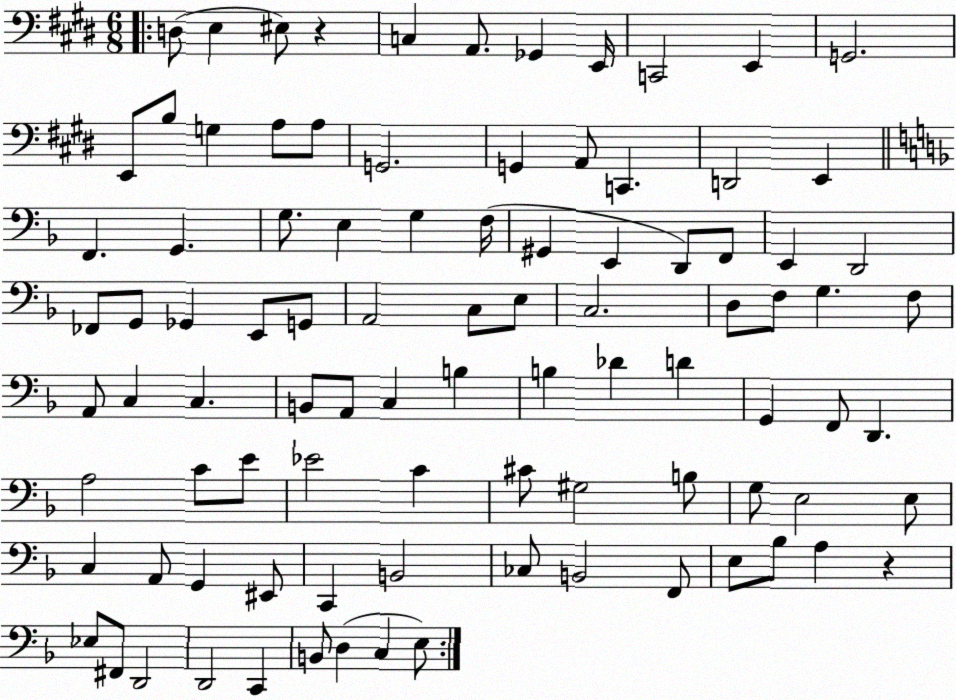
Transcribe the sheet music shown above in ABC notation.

X:1
T:
M:6/8
L:1/8
K:E clef=bass
|: (=D, E,2 ^E,) z2 | =C,2 A,,3/2 _G,,2 E,,/2 | =C,,4 E,,2 | =G,,6 |
E,, B, =G,2 A, A, | =G,,6 | =G,,2 A,, =C,,3 | =D,,4 E,,2 ||
K:Dm clef=bass
F,,3 G,,3 | G,3/2 E,2 G,2 (F,/2 | ^G,,2 E,,2 D,,) F,, | E,,2 D,,4 |
_F,, G,, _G,,2 E,, =G,, | A,,4 C, E, | C,6 | D, F, G,3 F, |
A,, C,2 C,3 | =B,, A,, C,2 =B,2 | =B,2 _D2 =D2 | G,,2 F,, D,,3 |
A,4 C E | _E4 C2 | ^C ^G,4 =B, | G, E,4 E, |
C,2 A,, G,,2 ^E,, | C,,2 =B,,4 | _C, =B,,4 F,, | E, B, A,2 z2 |
_E, ^F,, D,,4 | D,,4 C,,2 | =B,, (D,2 C,2 E,) :|